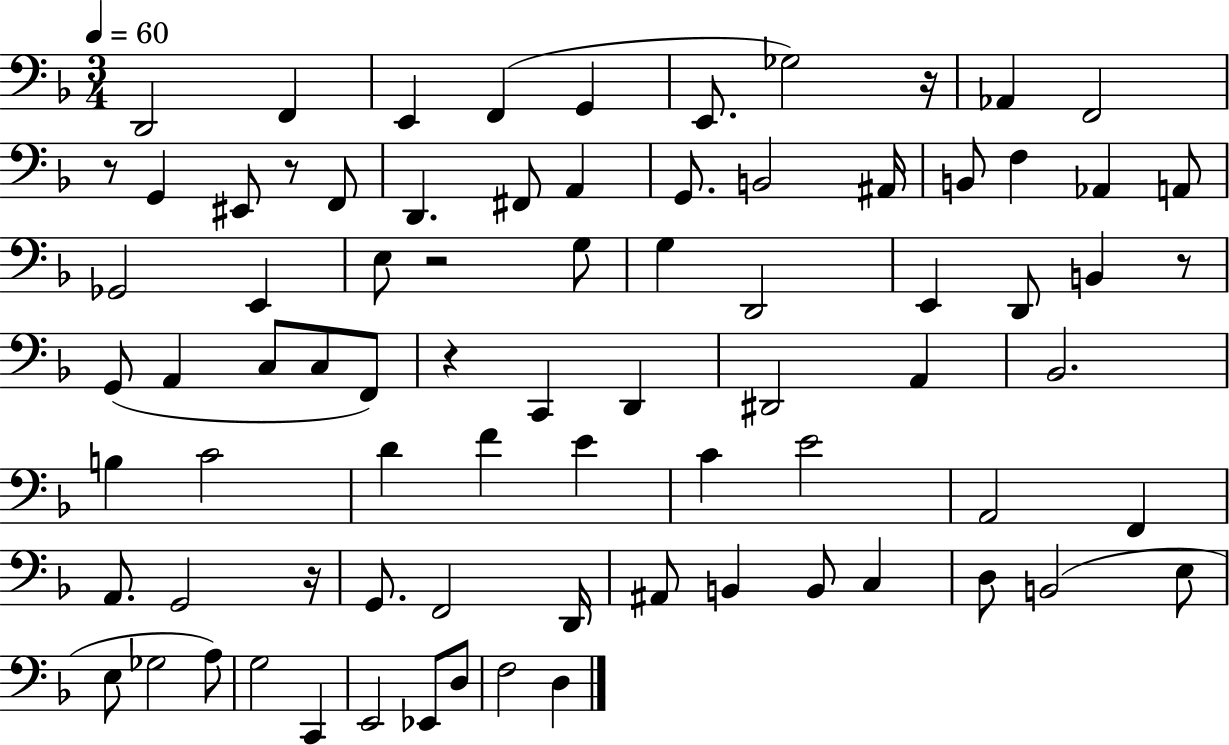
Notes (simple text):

D2/h F2/q E2/q F2/q G2/q E2/e. Gb3/h R/s Ab2/q F2/h R/e G2/q E#2/e R/e F2/e D2/q. F#2/e A2/q G2/e. B2/h A#2/s B2/e F3/q Ab2/q A2/e Gb2/h E2/q E3/e R/h G3/e G3/q D2/h E2/q D2/e B2/q R/e G2/e A2/q C3/e C3/e F2/e R/q C2/q D2/q D#2/h A2/q Bb2/h. B3/q C4/h D4/q F4/q E4/q C4/q E4/h A2/h F2/q A2/e. G2/h R/s G2/e. F2/h D2/s A#2/e B2/q B2/e C3/q D3/e B2/h E3/e E3/e Gb3/h A3/e G3/h C2/q E2/h Eb2/e D3/e F3/h D3/q